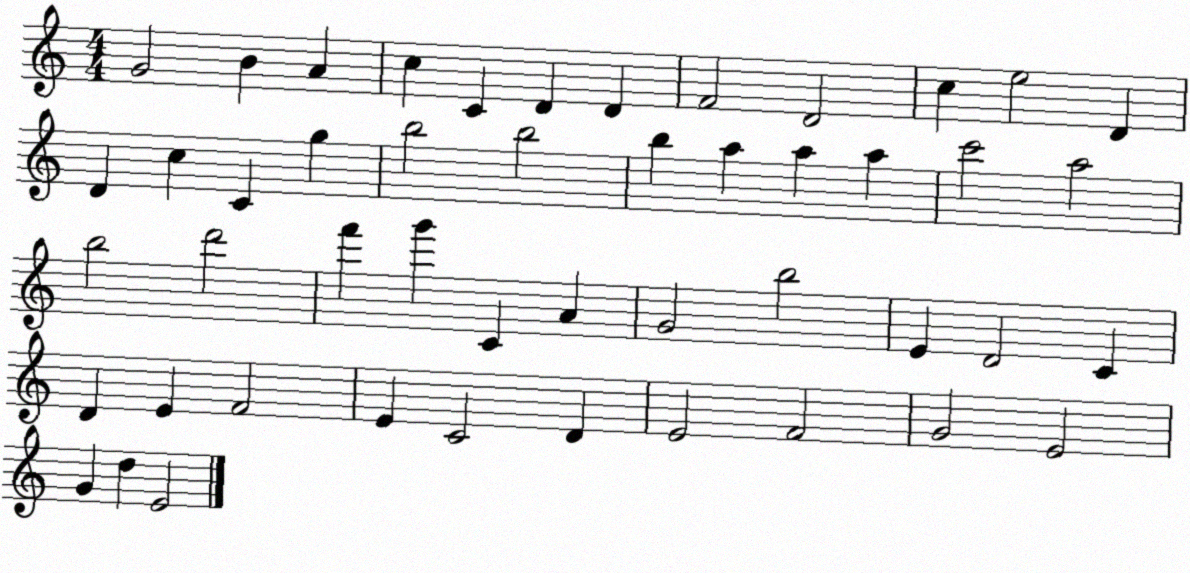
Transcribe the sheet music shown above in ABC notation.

X:1
T:
M:4/4
L:1/8
K:C
G4 B2 A2 | c2 C2 D2 D2 | F4 D4 | c2 e4 D2 |
D2 c2 C2 g2 | b4 b4 | b2 a2 a2 a2 | c'4 a4 |
b4 d'4 | f'2 g'2 C2 A2 | G4 b4 | E2 D4 C2 |
D2 E2 F4 | E2 C4 D2 | E4 F4 | G4 E4 |
G2 d2 E4 |]